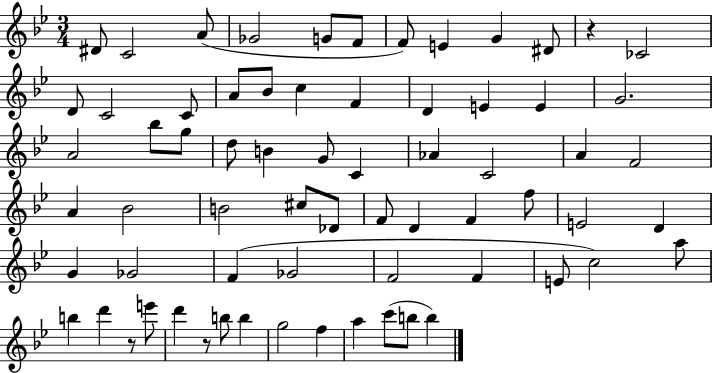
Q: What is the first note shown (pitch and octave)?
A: D#4